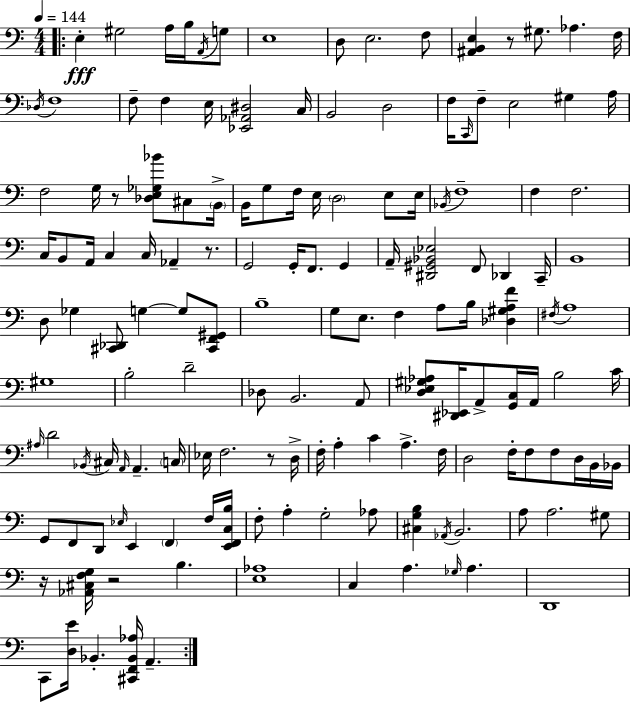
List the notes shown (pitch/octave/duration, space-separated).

E3/q G#3/h A3/s B3/s {A2/s} G3/e E3/w D3/e E3/h. F3/e [A#2,B2,E3]/q R/e G#3/e. Ab3/q. F3/s {Db3/s} F3/w F3/e F3/q E3/s [Eb2,Ab2,D#3]/h C3/s B2/h D3/h F3/s {C2/s} F3/e E3/h G#3/q A3/s F3/h G3/s R/e [Db3,E3,Gb3,Bb4]/e C#3/e B2/s B2/s G3/e F3/s E3/s D3/h E3/e E3/s {Bb2/s} F3/w F3/q F3/h. C3/s B2/e A2/s C3/q C3/s Ab2/q R/e. G2/h G2/s F2/e. G2/q A2/s [D#2,G#2,Bb2,Eb3]/h F2/e Db2/q C2/s B2/w D3/e Gb3/q [C#2,Db2]/e G3/q G3/e [C#2,F2,G#2]/e B3/w G3/e E3/e. F3/q A3/e B3/s [Db3,G#3,A3,F4]/q {F#3/s} A3/w G#3/w B3/h D4/h Db3/e B2/h. A2/e [D3,Eb3,G#3,Ab3]/e [D#2,Eb2]/s A2/e [G2,C3]/s A2/s B3/h C4/s {A#3/s} D4/h {Bb2/s} C#3/s {A2/s} A2/q. C3/s Eb3/s F3/h. R/e D3/s F3/s A3/q C4/q A3/q. F3/s D3/h F3/s F3/e F3/e D3/s B2/s Bb2/s G2/e F2/e D2/e {Eb3/s} E2/q F2/q F3/s [E2,F2,C3,B3]/s F3/e A3/q G3/h Ab3/e [C#3,G3,B3]/q {Ab2/s} B2/h. A3/e A3/h. G#3/e R/s [Ab2,C#3,F3,G3]/s R/h B3/q. [E3,Ab3]/w C3/q A3/q. {Gb3/s} A3/q. D2/w C2/e [D3,E4]/s Bb2/q. [C#2,F2,Bb2,Ab3]/s A2/q.